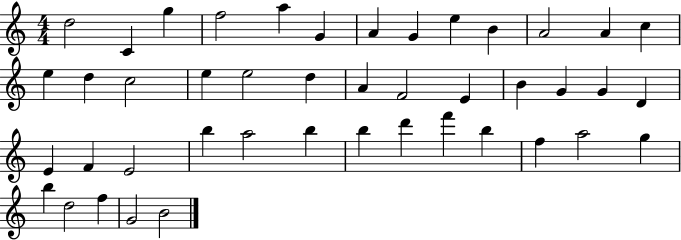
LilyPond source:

{
  \clef treble
  \numericTimeSignature
  \time 4/4
  \key c \major
  d''2 c'4 g''4 | f''2 a''4 g'4 | a'4 g'4 e''4 b'4 | a'2 a'4 c''4 | \break e''4 d''4 c''2 | e''4 e''2 d''4 | a'4 f'2 e'4 | b'4 g'4 g'4 d'4 | \break e'4 f'4 e'2 | b''4 a''2 b''4 | b''4 d'''4 f'''4 b''4 | f''4 a''2 g''4 | \break b''4 d''2 f''4 | g'2 b'2 | \bar "|."
}